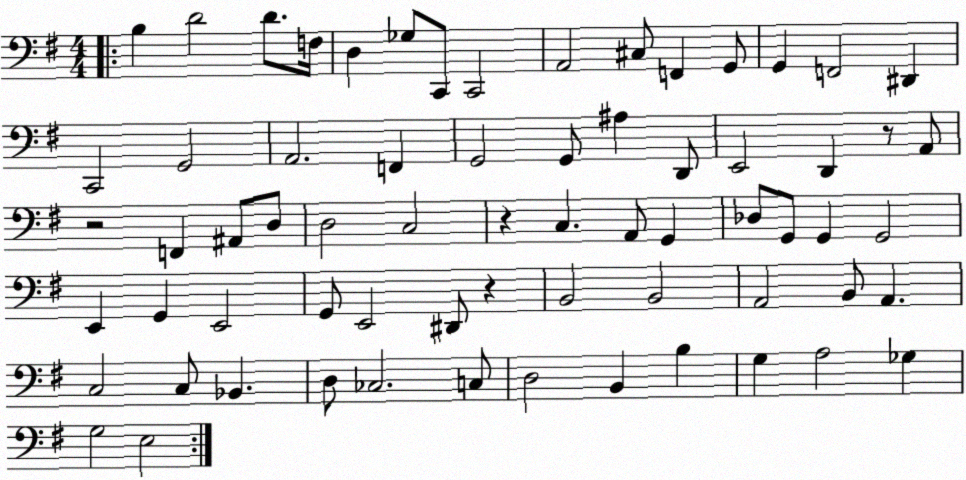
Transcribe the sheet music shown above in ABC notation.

X:1
T:
M:4/4
L:1/8
K:G clef=bass
|: B,2 D4 D3/2 =F,/2 | D,2 _G, C,, C,,4 | A,,4 ^C, =F,,2 G,, | G,,2 =F,,4 ^D,,2 |
C,,4 G,,4 | A,,6 =F,,2 | G,,4 G,, ^A,2 D,, | E,,4 D,,2 z A,, |
z4 =F,,2 ^A,, D, | D,4 C,4 | z2 C,3 A,, G,,2 | _D, G,, G,,2 G,,4 |
E,,2 G,,2 E,,4 | G,, E,,4 ^D,, z2 | B,,4 B,,4 | A,,4 B,, A,,3 |
C,4 C, _B,,3 | D, _C,6 =C, | D,4 B,,2 B,2 | G,2 A,4 _G,2 |
G,4 E,4 :|